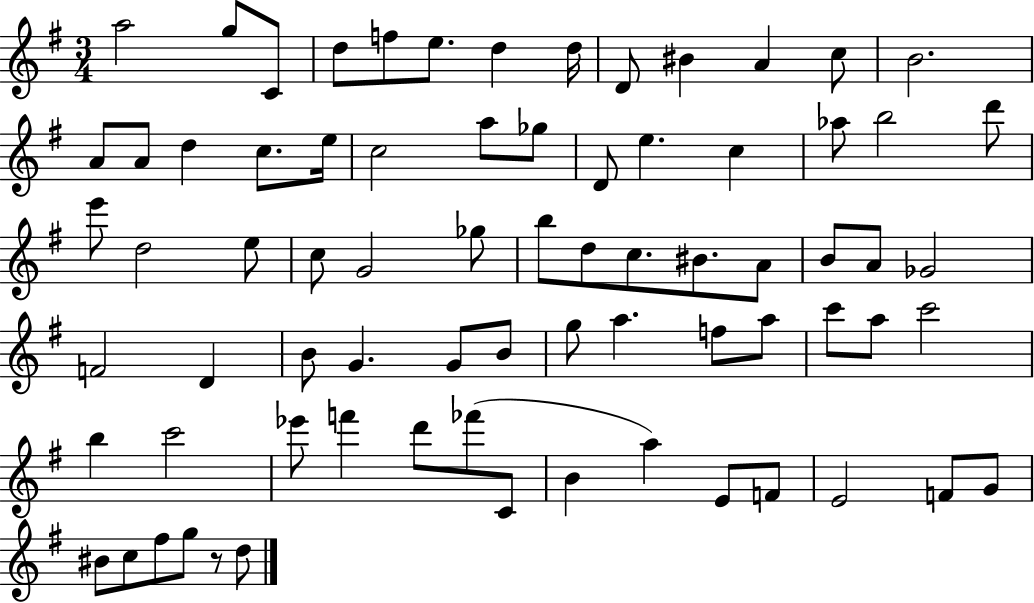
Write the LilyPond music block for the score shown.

{
  \clef treble
  \numericTimeSignature
  \time 3/4
  \key g \major
  a''2 g''8 c'8 | d''8 f''8 e''8. d''4 d''16 | d'8 bis'4 a'4 c''8 | b'2. | \break a'8 a'8 d''4 c''8. e''16 | c''2 a''8 ges''8 | d'8 e''4. c''4 | aes''8 b''2 d'''8 | \break e'''8 d''2 e''8 | c''8 g'2 ges''8 | b''8 d''8 c''8. bis'8. a'8 | b'8 a'8 ges'2 | \break f'2 d'4 | b'8 g'4. g'8 b'8 | g''8 a''4. f''8 a''8 | c'''8 a''8 c'''2 | \break b''4 c'''2 | ees'''8 f'''4 d'''8 fes'''8( c'8 | b'4 a''4) e'8 f'8 | e'2 f'8 g'8 | \break bis'8 c''8 fis''8 g''8 r8 d''8 | \bar "|."
}